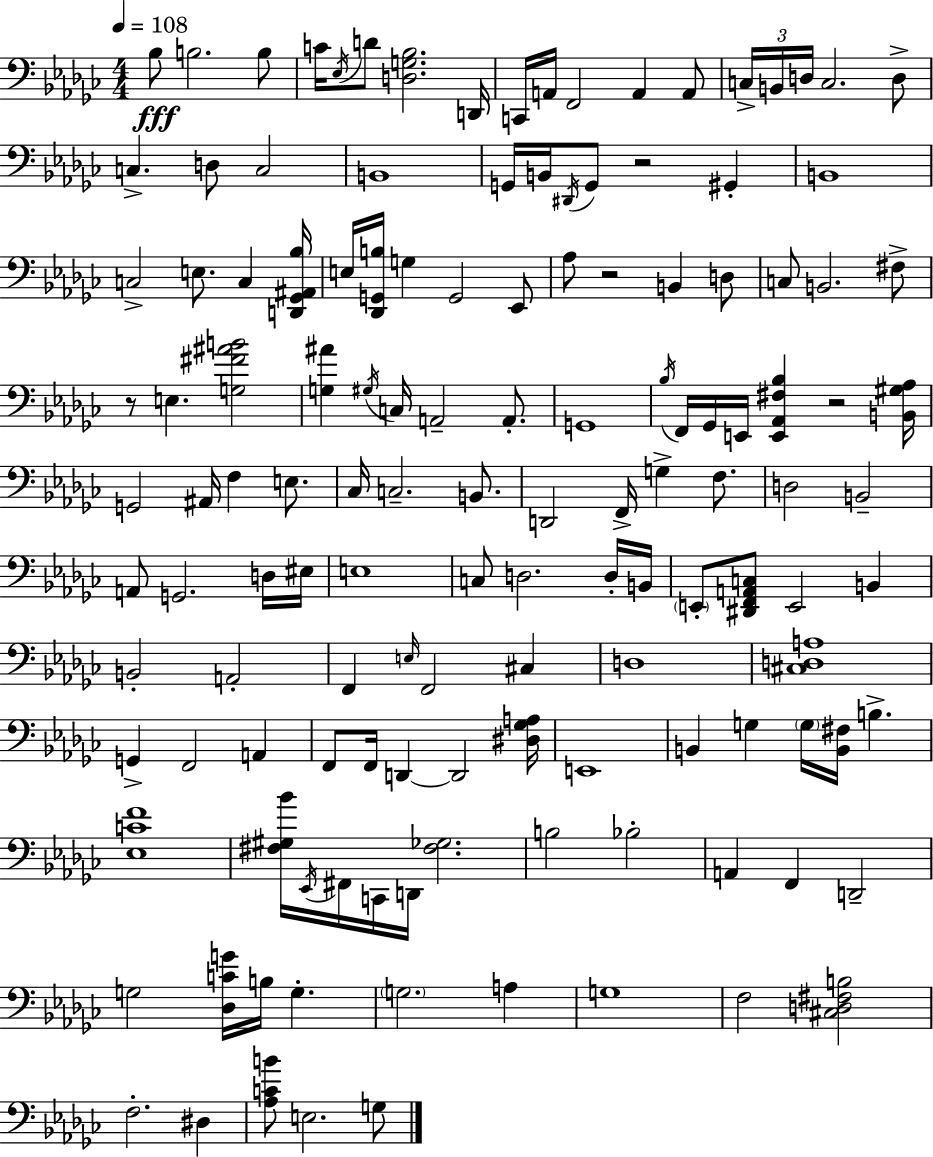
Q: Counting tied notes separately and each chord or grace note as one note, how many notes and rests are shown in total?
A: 135